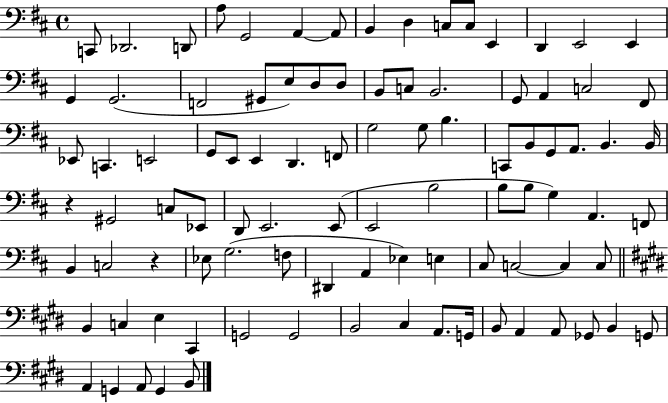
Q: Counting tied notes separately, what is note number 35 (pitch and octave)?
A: E2